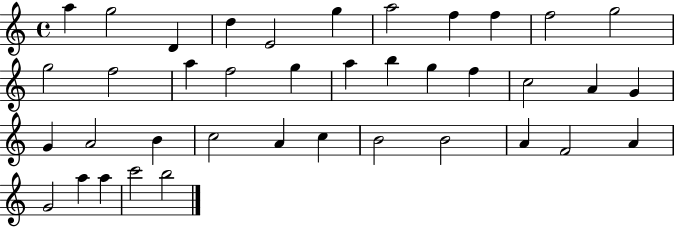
A5/q G5/h D4/q D5/q E4/h G5/q A5/h F5/q F5/q F5/h G5/h G5/h F5/h A5/q F5/h G5/q A5/q B5/q G5/q F5/q C5/h A4/q G4/q G4/q A4/h B4/q C5/h A4/q C5/q B4/h B4/h A4/q F4/h A4/q G4/h A5/q A5/q C6/h B5/h